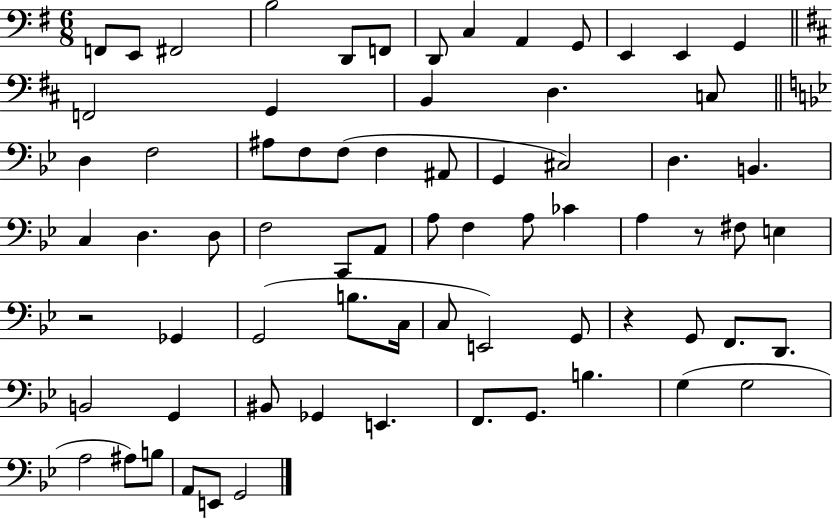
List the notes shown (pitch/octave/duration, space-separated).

F2/e E2/e F#2/h B3/h D2/e F2/e D2/e C3/q A2/q G2/e E2/q E2/q G2/q F2/h G2/q B2/q D3/q. C3/e D3/q F3/h A#3/e F3/e F3/e F3/q A#2/e G2/q C#3/h D3/q. B2/q. C3/q D3/q. D3/e F3/h C2/e A2/e A3/e F3/q A3/e Cb4/q A3/q R/e F#3/e E3/q R/h Gb2/q G2/h B3/e. C3/s C3/e E2/h G2/e R/q G2/e F2/e. D2/e. B2/h G2/q B#2/e Gb2/q E2/q. F2/e. G2/e. B3/q. G3/q G3/h A3/h A#3/e B3/e A2/e E2/e G2/h